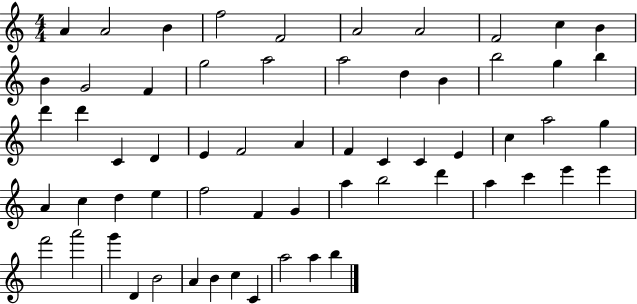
X:1
T:
M:4/4
L:1/8
K:C
A2 A4 B2 | f4 F4 | A4 A4 | F4 c2 B2 |
B2 G4 F2 | g4 a4 | a4 d2 B2 | b4 g2 b2 |
d'2 d'2 C2 D2 | E2 F4 A2 | F2 C2 C2 E2 | c2 a4 g2 |
A2 c2 d2 e2 | f4 F2 G2 | a2 b4 d'2 | a2 c'2 e'2 e'2 |
f'4 a'4 | g'2 D2 B4 | A2 B2 c2 C2 | a4 a2 b2 |]